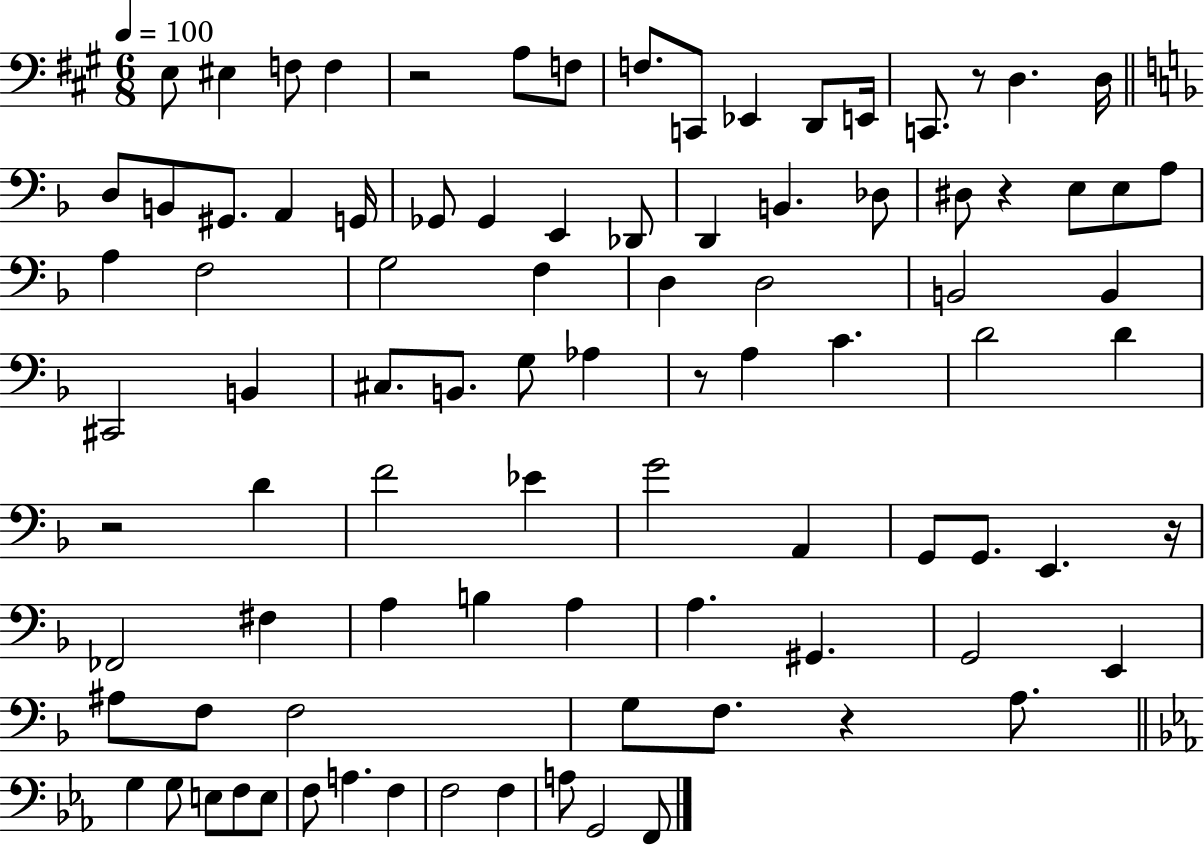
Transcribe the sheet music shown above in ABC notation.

X:1
T:
M:6/8
L:1/8
Q:1/4=100
K:A clef=bass
E, ^E,2 =F, =F,2 | z4 A, =F, | =F,3/2 =C,, _E,,2 D,, =E,,/2 | =C,,3/2 z D,3 D,/2 ||
K:Dm clef=bass
D, =B,, ^G,,3/2 A,,2 =G,,/2 | _G,, _G,,2 E,,2 _D,, | D,,2 =B,,3 _D, | ^D, z2 E, E, A, |
A,2 F,4 | G,4 F,2 | D,2 D,4 | =B,,4 =B,,2 |
^C,,4 =B,,2 | ^C,3/2 =B,,3/2 G, _A,2 | z A,2 C3 | D4 D2 |
z4 D2 | F4 _E2 | G4 A,,2 | G,, G,,3/2 E,,3 z/2 |
_F,,4 ^F,2 | A,2 =B,2 A,2 | A,3 ^G,,3 | G,,4 E,,2 |
^A, F, F,4 | G, F,3/2 z2 A,3/2 ||
K:Eb clef=bass
G,2 G, =E, F, =E, | F, =A,3 F,2 | F,4 F,2 | =A, G,,4 F,, |]